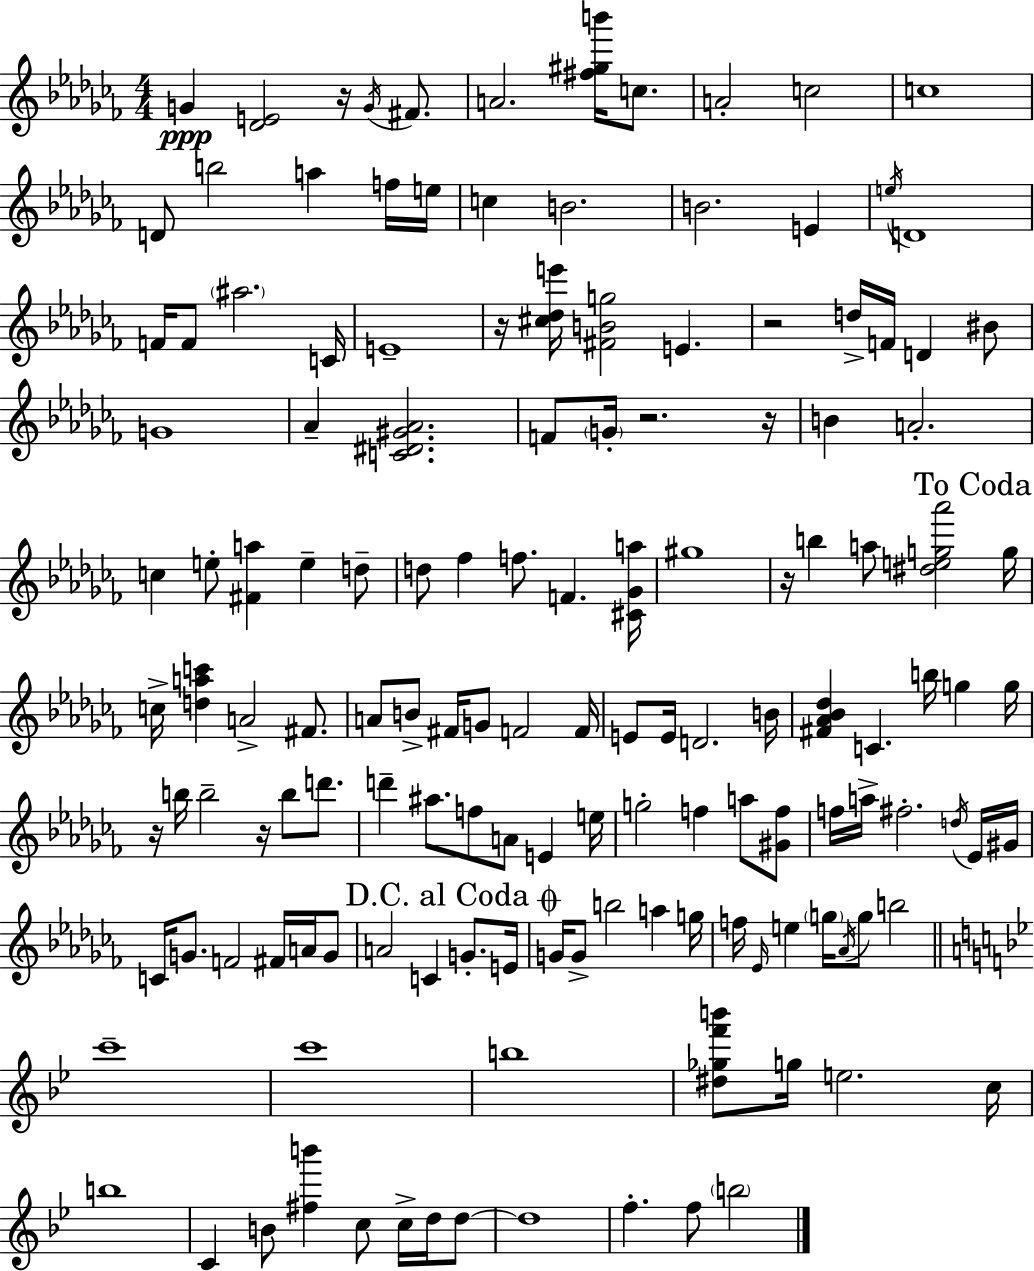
{
  \clef treble
  \numericTimeSignature
  \time 4/4
  \key aes \minor
  g'4\ppp <des' e'>2 r16 \acciaccatura { g'16 } fis'8. | a'2. <fis'' gis'' b'''>16 c''8. | a'2-. c''2 | c''1 | \break d'8 b''2 a''4 f''16 e''16 | c''4 b'2. | b'2. e'4 | \acciaccatura { e''16 } d'1 | \break f'16 f'8 \parenthesize ais''2. c'16 | e'1-- | r16 <cis'' des'' e'''>16 <fis' b' g''>2 e'4. | r2 d''16-> f'16 d'4 bis'8 | \break g'1 | aes'4-- <c' dis' gis' aes'>2. | f'8 \parenthesize g'16-. r2. r16 | b'4 a'2.-. | \break c''4 e''8-. <fis' a''>4 e''4-- d''8-- | d''8 fes''4 f''8. f'4. <cis' ges' a''>16 | gis''1 | r16 b''4 a''8 <dis'' e'' g'' aes'''>2 g''16 | \break \once \override Score.RehearsalMark.break-visibility = #begin-of-line-invisible \once \override Score.RehearsalMark.self-alignment-X = #RIGHT \mark "To Coda" c''16-> <d'' a'' c'''>4 a'2-> fis'8. | a'8 b'8-> fis'16 g'8 f'2 f'16 | e'8 e'16 d'2. b'16 | <fis' aes' bes' des''>4 c'4. b''16 g''4 g''16 | \break r16 b''16 b''2-- r16 b''8 d'''8. | d'''4-- ais''8. f''8 a'8 e'4 e''16 | g''2-. f''4 a''8 <gis' f''>8 | f''16 a''16-> fis''2.-. \acciaccatura { d''16 } ees'16 gis'16 | \break c'16 g'8. f'2 fis'16 a'16 g'8 | a'2 c'4 g'8.-. e'16 | \once \override Score.RehearsalMark.break-visibility = #begin-of-line-invisible \once \override Score.RehearsalMark.self-alignment-X = #RIGHT \mark "D.C. al Coda" <>^\markup { \musicglyph "scripts.coda" } g'16 g'8-> b''2 a''4 g''16 | f''16 \grace { ees'16 } e''4 \parenthesize g''16 \acciaccatura { aes'16 } g''8 b''2 | \break \bar "||" \break \key bes \major c'''1-- | c'''1 | b''1 | <dis'' ges'' f''' b'''>8 g''16 e''2. c''16 | \break b''1 | c'4 b'8 <fis'' b'''>4 c''8 c''16-> d''16 d''8~ | d''1 | f''4.-. f''8 \parenthesize b''2 | \break \bar "|."
}